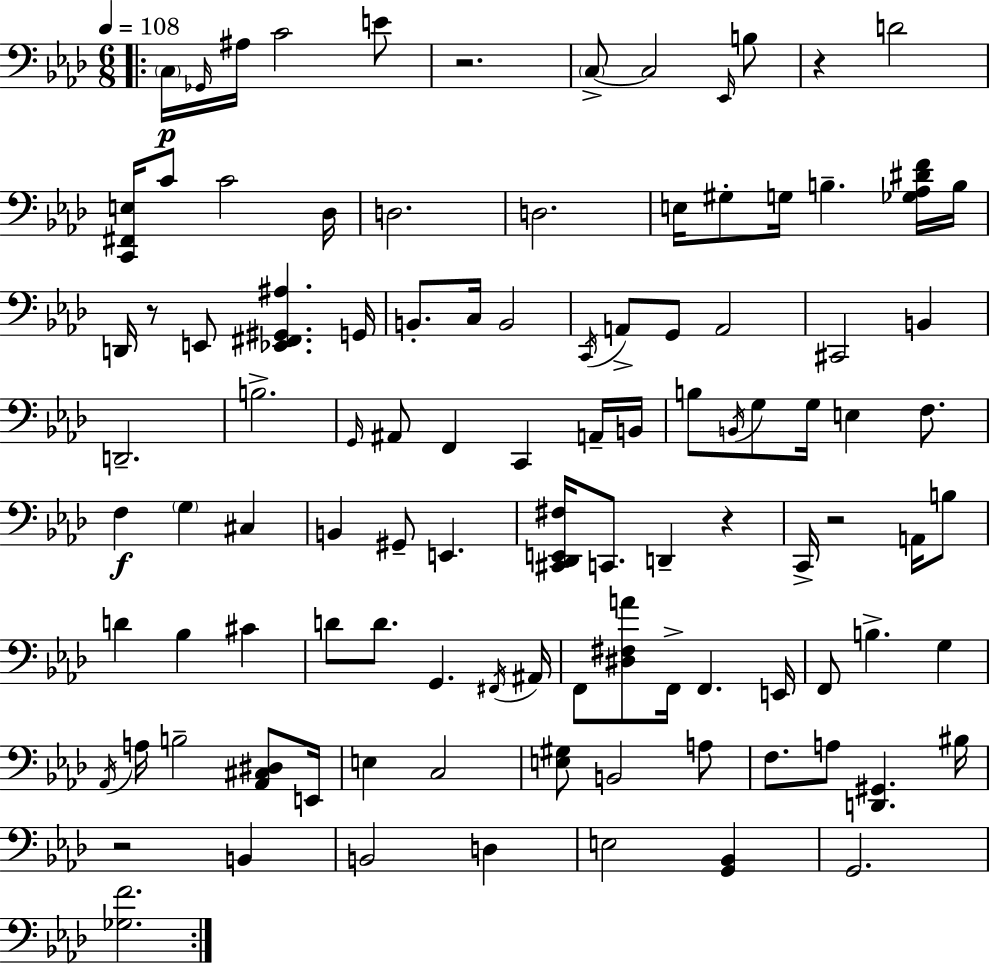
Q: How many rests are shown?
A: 6